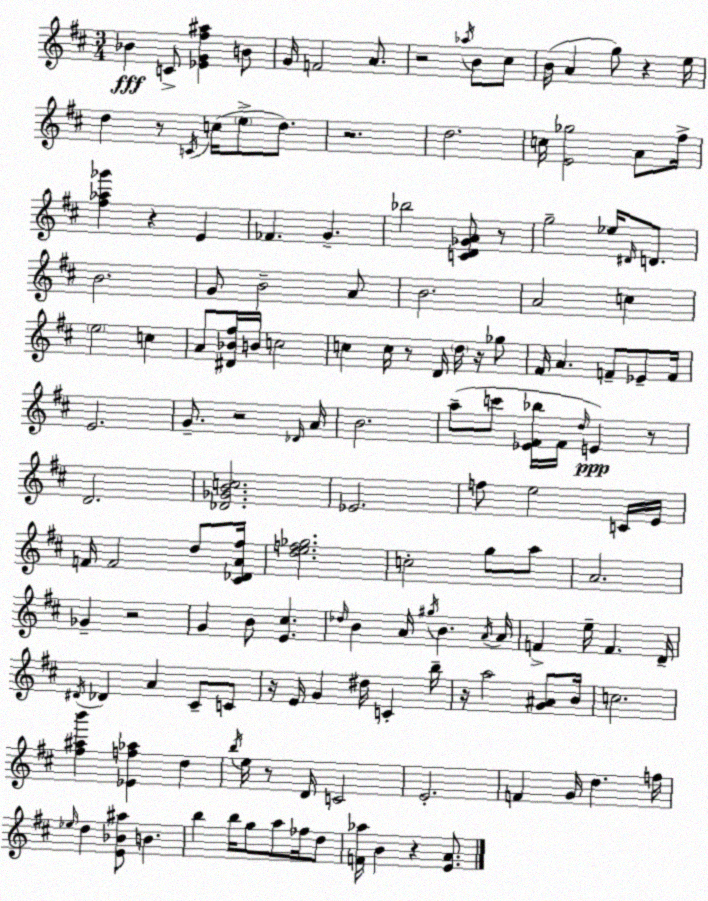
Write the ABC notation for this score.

X:1
T:
M:3/4
L:1/8
K:D
!fff!_B2 !accent!=C [_EGf^a]2 =B | G/2 =F4 A3/2 | z4 {/_a/2} B c | (B/2 A2 g) z2 e/2 |
d2 z {/=C/2} (=c/2 !accent!e d3/2) | z6 | d6 | =c/2 [E_g]4 A !accent!f/2 |
[f_a_g']2 z2 E2 | _F3 !tenuto!G3 | _b4 [=CD_GA] z | !tenuto!g4 _e/2 {^D/2} =D3/2 |
B6 | G !tenuto!B4 A | B6 | A4 =c2 |
e4 =c2 | A [^D_Bf]/2 =B/2 =c4 | =c2 =c/2 z D/2 d/2 z/2 _g | F/2 A3 !tenuto!=F !tenuto!_E =F/2 |
E6 | !tenuto!G3/2 z4 {_D/2} A/2 | B6 | (!tenuto!a =c' [_EF_b]/2 F/2 {d/2} !ppp!=E2) z |
D6 | [_D_GB=c]6 | _E6 | =f e4 =C/2 E/2 |
=F/2 =F4 d [C_DA^f]/2 | [de=f_g]6 | .=c4 g a | A6 |
!tenuto!_G2 z4 | G2 B [Ec]3 | {_d/2} B2 A/2 {/^g/2} B3 {/A/2} A/2 | !accent!=F2 !tenuto!e/2 =F3 !tenuto!D/2 |
{/^D/2} _D2 A2 !tenuto!C =C | z/2 E/2 G2 ^d/2 .=C2 !tenuto!b/2 | z/2 a4 [G^A] B/2 | =c6 |
[f^ab']2 [_E=f_a]2 d2 | {/b/2} e/2 z D/2 =C4 | .E6 | =F2 G/2 d3 =f/2 |
{_e/2} d2 [=E_B^a] =B3 | b2 b/2 g a _f/2 d | [=F_a]/2 B2 z2 [E=A]3/2 |]